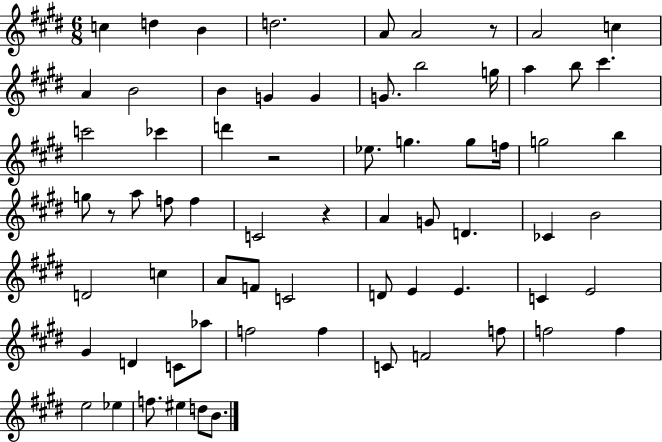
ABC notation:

X:1
T:
M:6/8
L:1/8
K:E
=c2 =d2 B2 | =d6 | A A4 z | A4 =c2 |
A2 B4 | B2 =G2 =G2 | =G3/2 b4 =g/2 | a2 b c'3 |
=c'4 _c'2 | =d'2 z4 | _e3/2 =g3 =g =f/2 | =g4 b2 |
=g z a =f =f2 | =C4 z2 | A2 =G =D3 | _C2 B4 |
=D4 =c2 | A =F =C4 | =D E2 E3 | =C2 E4 |
G2 =D2 =C _a | =f4 =f2 | =C =F4 =f | =f4 =f2 |
e4 _e2 | =f3/2 ^e2 =d B3/2 |]